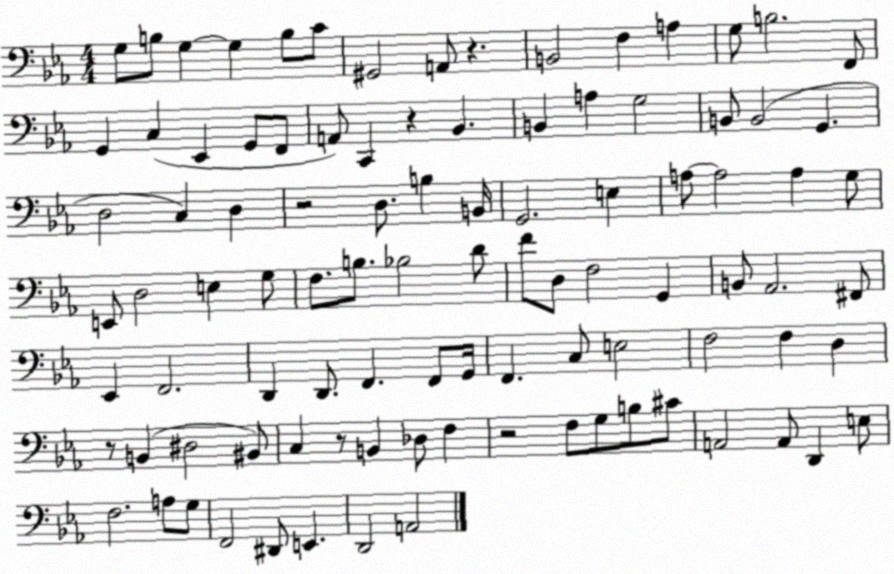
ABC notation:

X:1
T:
M:4/4
L:1/8
K:Eb clef=bass
G, =B, G,2- G,2 =B, C | ^G,,4 =A,, z3 | =B,,4 F,2 =A,2 | G, =B,6 F,, |
G,,2 (C,2 E,,2 G,, F,, | =A,,) C,,2 z2 B,,3 | =B,,2 =A,2 G,4 | =B,, (=B,,4 G,,3 |
D,4 C,2) D,2 | z4 D,3/2 =B,2 =B,,/2 | G,,6 =E,2 | =A,- =A,4 =A,2 G, |
=E,, D,4 =E,2 G, | F,3/2 =B,3/2 _B,4 D | F D, F,4 G,,2 | =B,, A,,6 ^F,, |
E,,2 F,,6 | D,,2 D,,3/2 F,,3 F,, G,,/2 | F,,3 C, =E,4 | F,4 F,2 D,2 |
z (=B,,2 ^D,4 ^B,,) | C,2 z =B,,2 _D, F,2 | z4 F, G, =B, ^C | =A,,4 =A,, D,,2 =E, |
F,6 =A, G, | F,,4 ^D,, =E,,3 | D,,4 =A,,4 |]